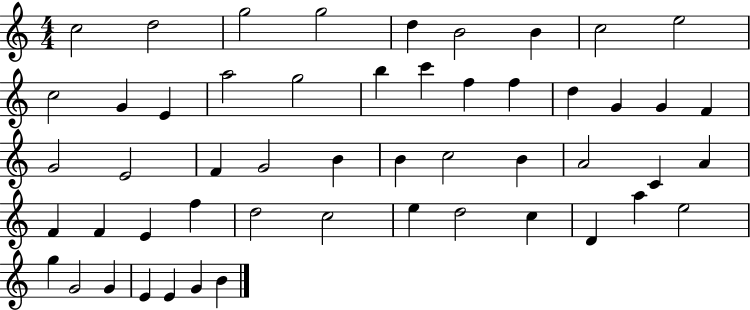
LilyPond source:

{
  \clef treble
  \numericTimeSignature
  \time 4/4
  \key c \major
  c''2 d''2 | g''2 g''2 | d''4 b'2 b'4 | c''2 e''2 | \break c''2 g'4 e'4 | a''2 g''2 | b''4 c'''4 f''4 f''4 | d''4 g'4 g'4 f'4 | \break g'2 e'2 | f'4 g'2 b'4 | b'4 c''2 b'4 | a'2 c'4 a'4 | \break f'4 f'4 e'4 f''4 | d''2 c''2 | e''4 d''2 c''4 | d'4 a''4 e''2 | \break g''4 g'2 g'4 | e'4 e'4 g'4 b'4 | \bar "|."
}